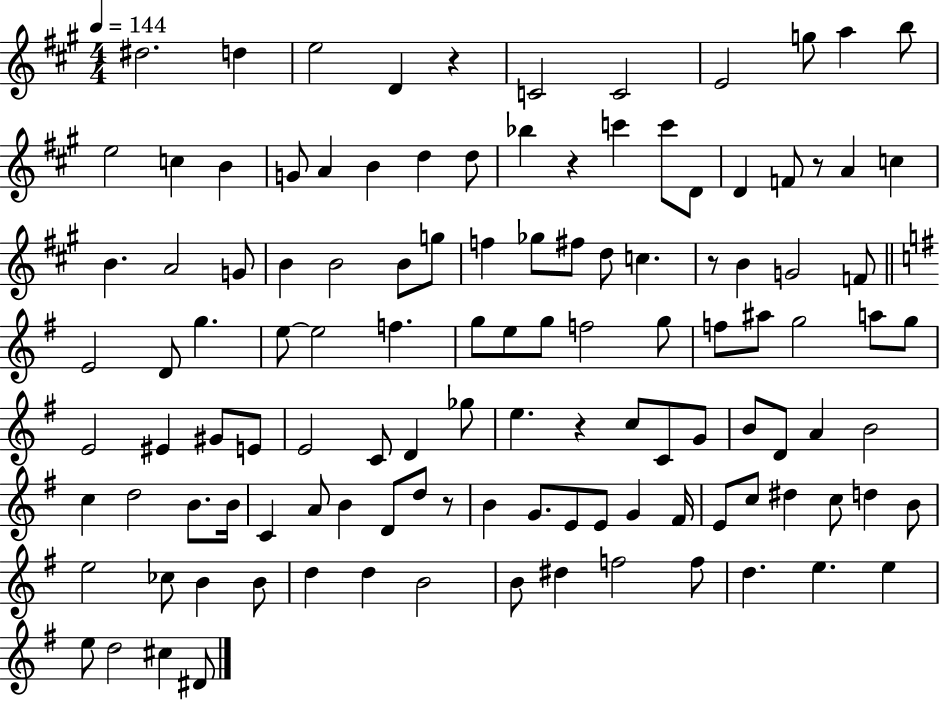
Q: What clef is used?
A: treble